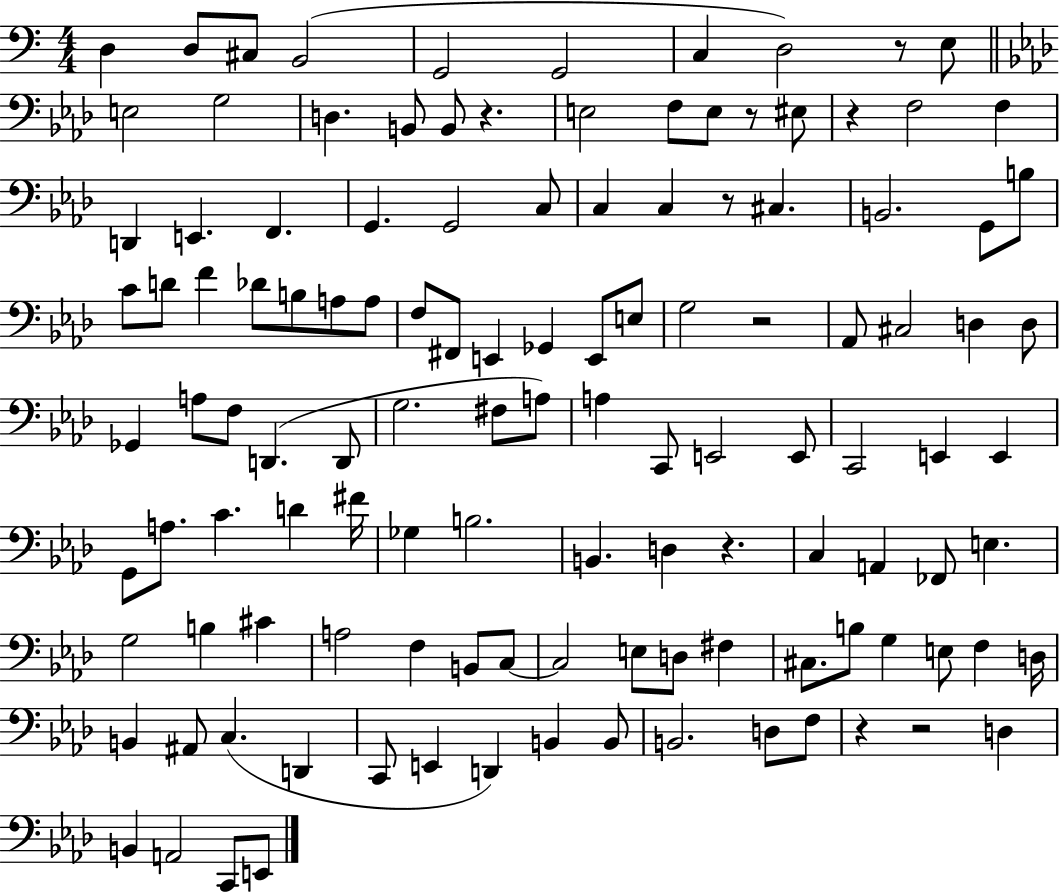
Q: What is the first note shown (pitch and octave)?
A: D3